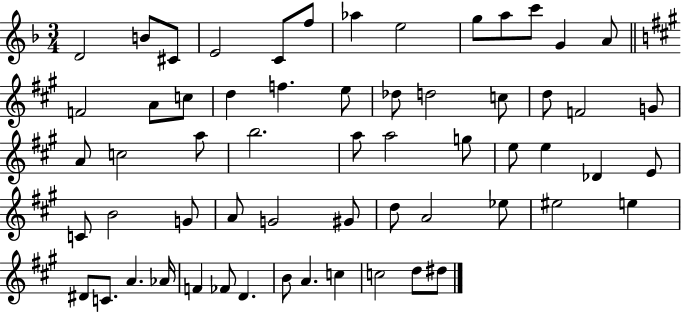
D4/h B4/e C#4/e E4/h C4/e F5/e Ab5/q E5/h G5/e A5/e C6/e G4/q A4/e F4/h A4/e C5/e D5/q F5/q. E5/e Db5/e D5/h C5/e D5/e F4/h G4/e A4/e C5/h A5/e B5/h. A5/e A5/h G5/e E5/e E5/q Db4/q E4/e C4/e B4/h G4/e A4/e G4/h G#4/e D5/e A4/h Eb5/e E#5/h E5/q D#4/e C4/e. A4/q. Ab4/s F4/q Fb4/e D4/q. B4/e A4/q. C5/q C5/h D5/e D#5/e